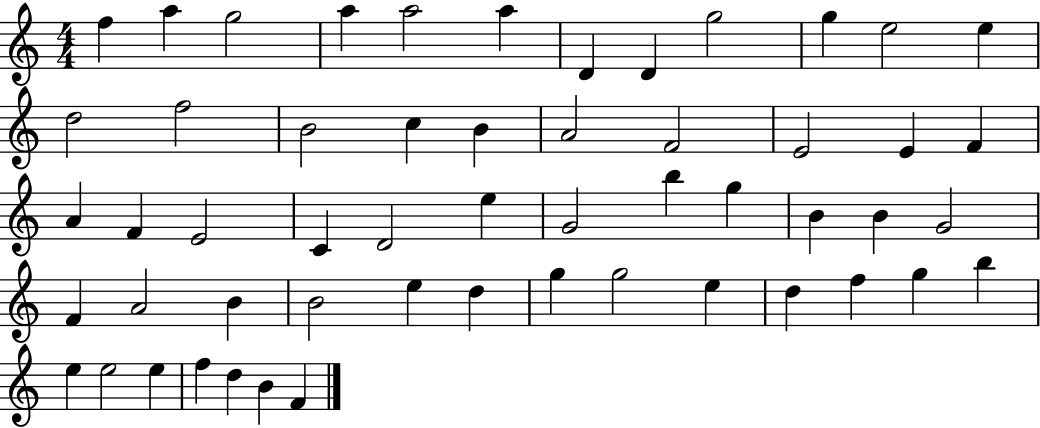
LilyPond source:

{
  \clef treble
  \numericTimeSignature
  \time 4/4
  \key c \major
  f''4 a''4 g''2 | a''4 a''2 a''4 | d'4 d'4 g''2 | g''4 e''2 e''4 | \break d''2 f''2 | b'2 c''4 b'4 | a'2 f'2 | e'2 e'4 f'4 | \break a'4 f'4 e'2 | c'4 d'2 e''4 | g'2 b''4 g''4 | b'4 b'4 g'2 | \break f'4 a'2 b'4 | b'2 e''4 d''4 | g''4 g''2 e''4 | d''4 f''4 g''4 b''4 | \break e''4 e''2 e''4 | f''4 d''4 b'4 f'4 | \bar "|."
}